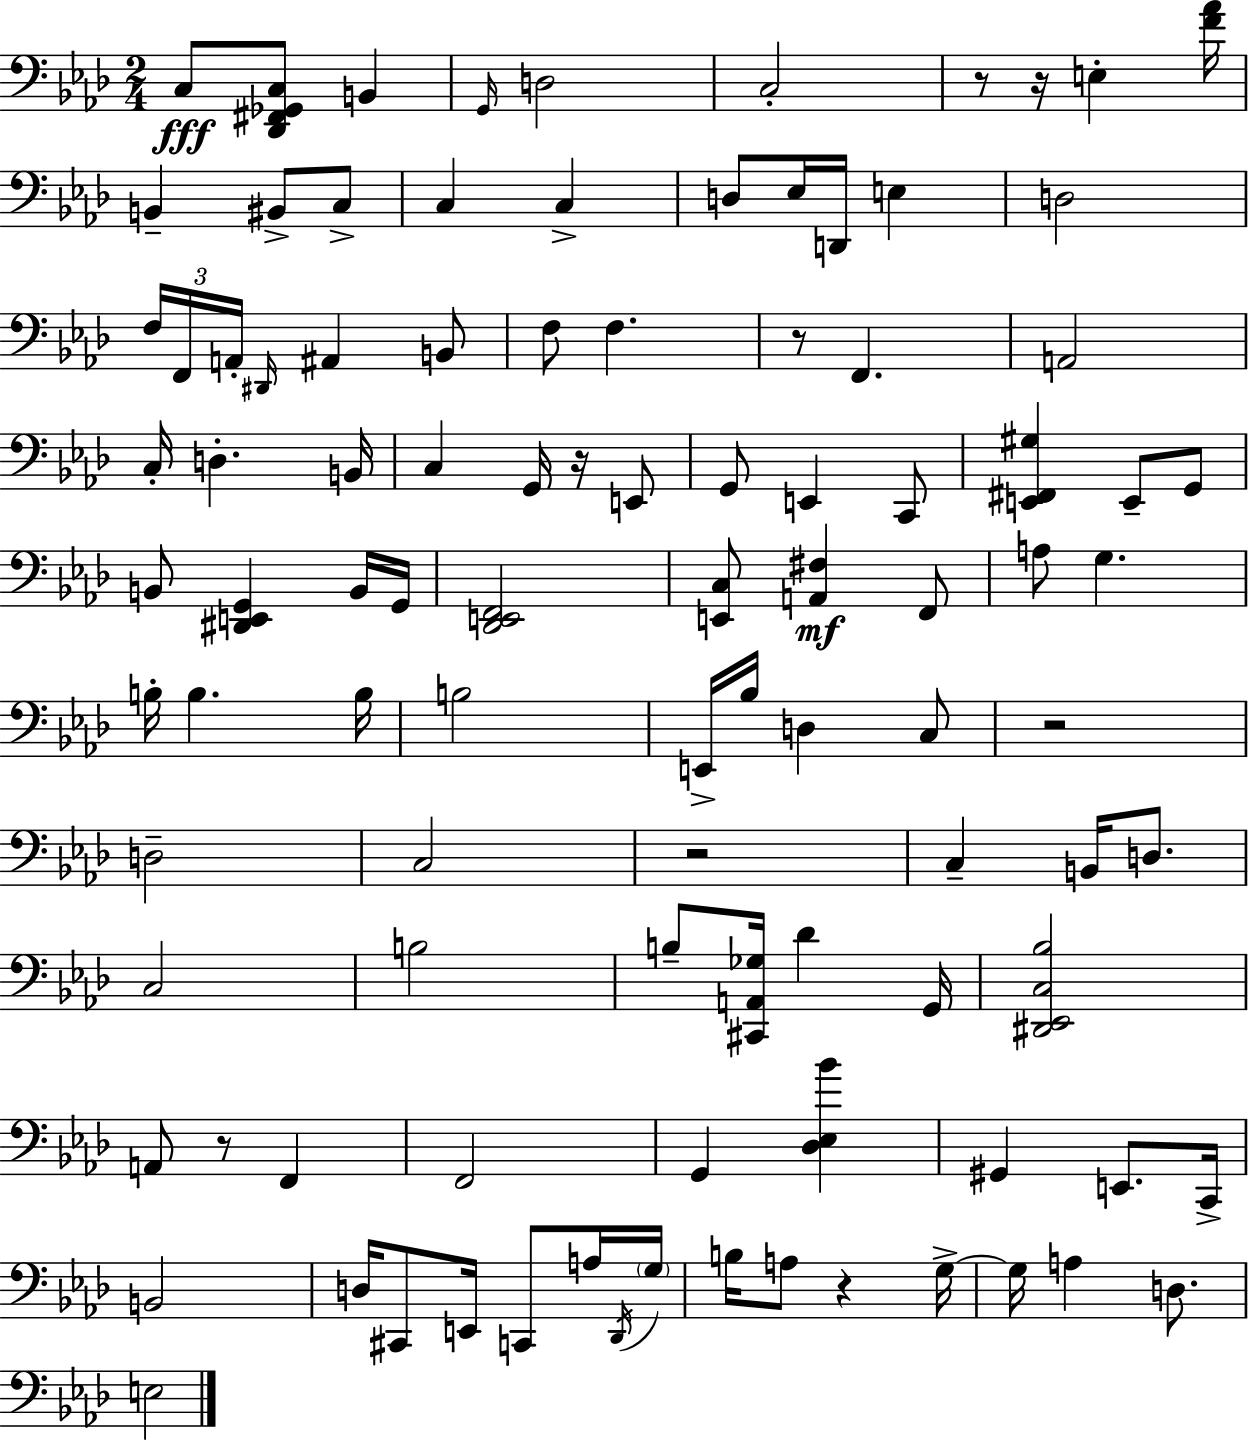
X:1
T:
M:2/4
L:1/8
K:Ab clef=bass
!fff!C, [D,,^F,,_G,,C,] =B,,2 | {G,,/2} =D,4 | .C,4 | z z/2 .=E,2 [FA]/2 |
!tenuto!=B,,2 !accent!^B,, !accent!C, | C,2 !accent!C,2 | =D, E,/2 =D,,/2 =E,2 | =D,4 |
(3F,/2 F,,/2 .=A,,/2 {^D,,/2} ^A,,2 =B,, | F, F,3 | z F,,3 | =A,,4 |
.C,/2 .=D,3 =B,,/2 | C,2 G,,/2 z/2 =E,, | G,, =E,,2 C,, | [=E,,^F,,^G,]2 !tenuto!=E,, =G,, |
=B,, [^D,,=E,,G,,]2 =B,,/2 G,,/2 | [D,,=E,,F,,]4 | [=E,,C,] !mf![=A,,^F,]2 =F,, | =A, G,3 |
.=B,/2 =B,3 =B,/2 | =B,4 | !accent!=E,,/2 B,/2 =D,2 C, | z4 |
!tenuto!=D,4 | C,4 | z4 | !tenuto!C,2 =B,,/2 =D,3/2 |
C,4 | =B,4 | !tenuto!=B, [^C,,=A,,_G,]/2 D2 =G,,/2 | [^D,,E,,C,B,]4 |
=A,, z F,,2 | F,,4 | G,,2 [D,E,B]2 | ^G,,2 =E,,3/2 !accent!C,,/2 |
=B,,4 | =D,/2 ^C,, =E,,/2 =C,, =A,/2 {/_D,,/2} G,/2 | =B,/2 =A, z2 !accent!G,/2- | G,/2 =A,2 =D,3/2 |
=E,4 |]